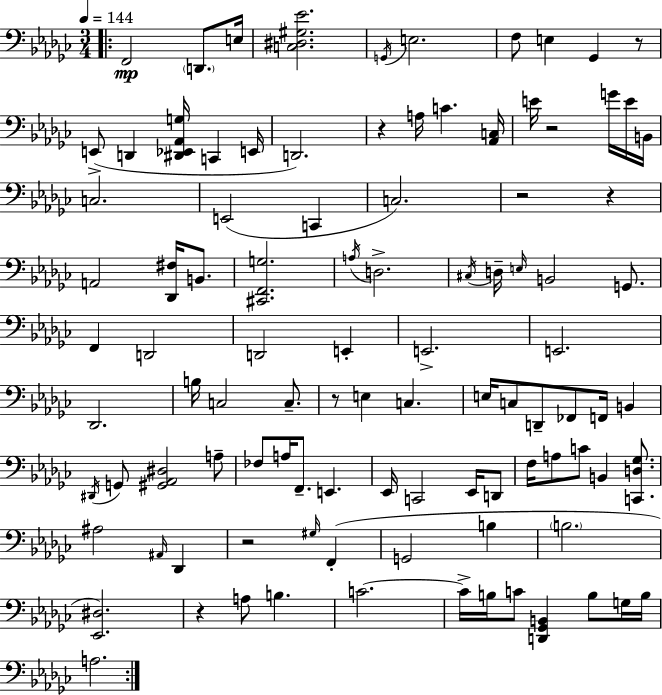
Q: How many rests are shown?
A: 8